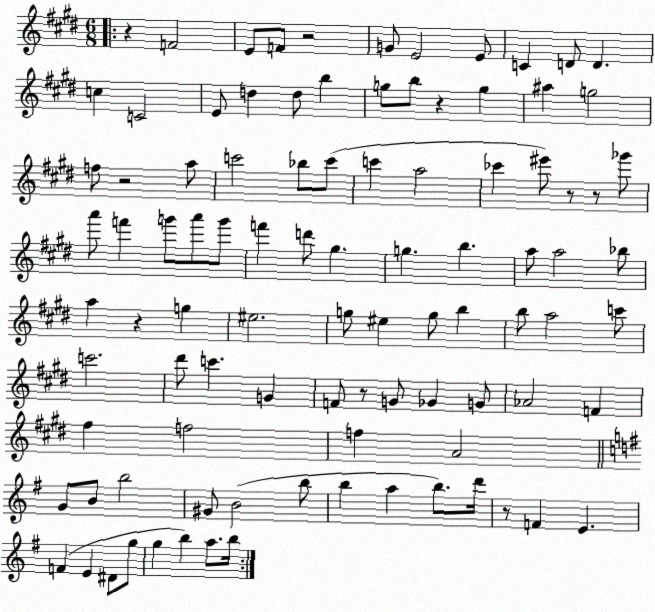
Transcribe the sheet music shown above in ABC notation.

X:1
T:
M:6/8
L:1/8
K:E
|: z2 =F4 | E =F z4 | =G E4 E | =C2 =D =D3 |
=c2 =C4 | E =d2 =d b2 | =g b z2 =g2 | ^a2 =g4 |
=f z4 a | =c'4 _b (=c' | =c'2 a4 | _c'2 ^e') z z _g' |
a' =f'2 =g' a' =g' | =f'2 =d' g3 | =g3 b3 | a a4 _b |
a2 z2 =g2 | ^e6 | =g ^e2 =g b2 | b a4 =c' |
=c'6 | d' =c'3 =G2 | =F z =G _G2 =G | _A4 =F2 |
f2 =f4 | =f2 A4 ||
K:Em
G B b4 | ^G (B4 b | b2 a2 b3/2) d'/2 | z =F2 E3 |
(=F2 E2 ^D g | g2 b2) a3/2 b/2 :|